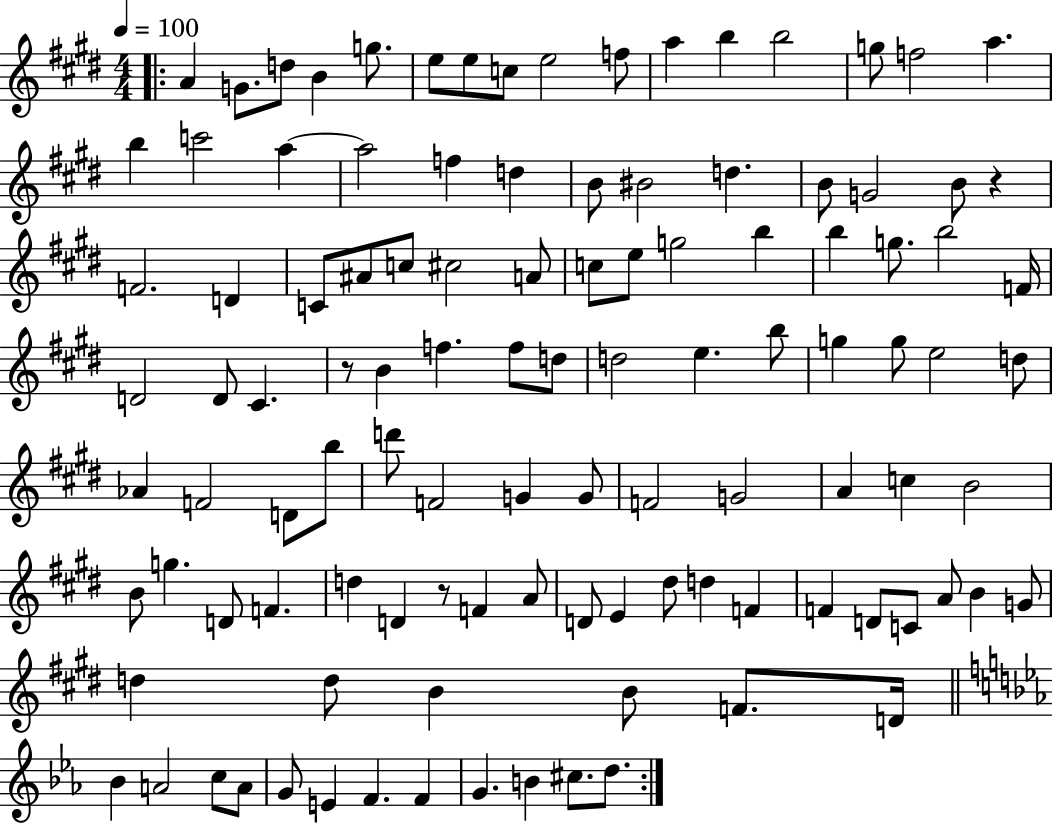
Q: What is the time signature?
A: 4/4